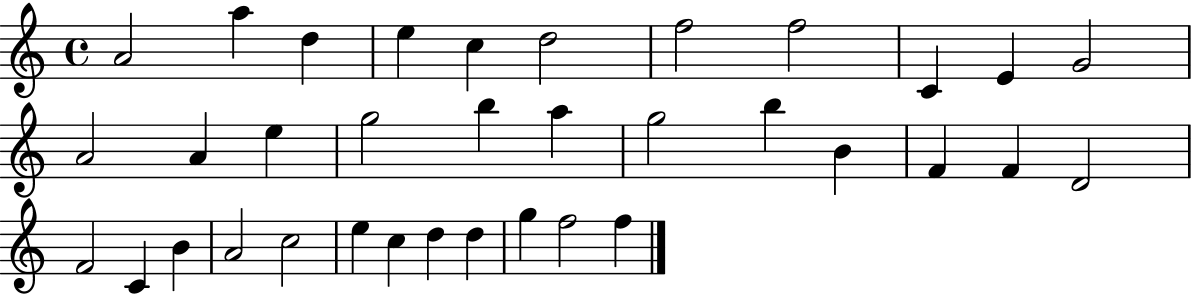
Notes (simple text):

A4/h A5/q D5/q E5/q C5/q D5/h F5/h F5/h C4/q E4/q G4/h A4/h A4/q E5/q G5/h B5/q A5/q G5/h B5/q B4/q F4/q F4/q D4/h F4/h C4/q B4/q A4/h C5/h E5/q C5/q D5/q D5/q G5/q F5/h F5/q